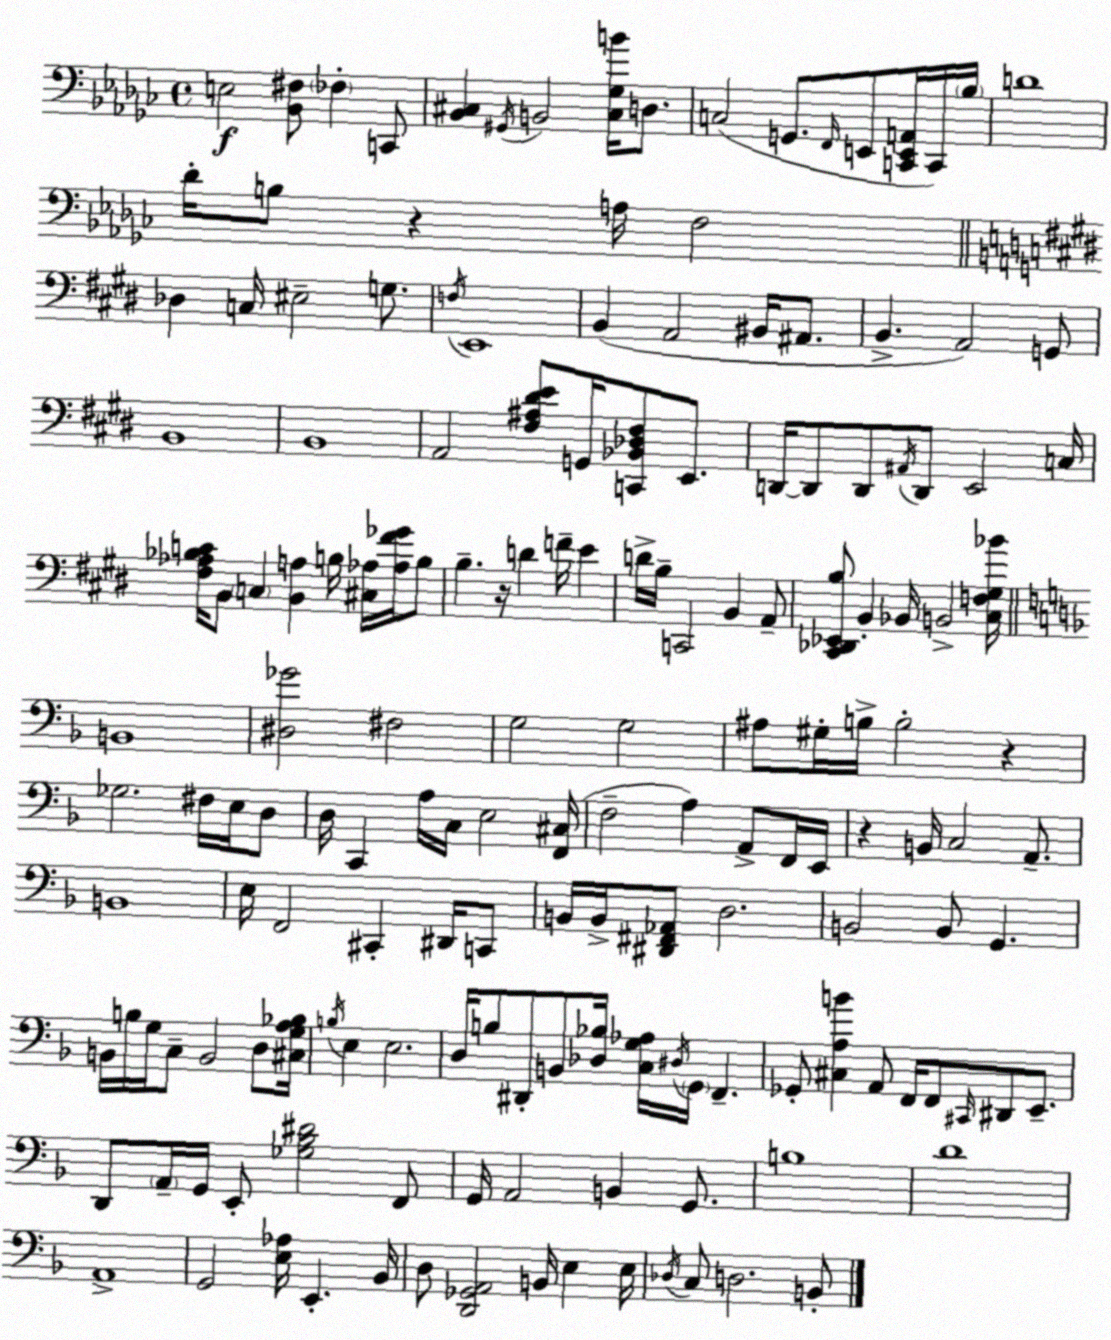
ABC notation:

X:1
T:
M:C
L:1/8
K:Ebm clef=bass
!f!=E,4 [B,,^F,] ._F,2 =C,, | [B,,^C,]2 {/^G,,/2} =B,,4 [^C,_G,=B]/2 =D,3/2 | (=C,4 =G,,3/2 {F,,/2} =E,, [=C,,=E,,=A,,]/2 =C,,/2) B,/2 | =D8 |
.D/2 =B, z2 =A,/2 F,4 ||
K:E clef=bass
_D,2 =C,/2 !tenuto!^E,4 =G,3/2 | {/=F,/2} E,,8 | (B,,2 A,,4 ^B,,/2 ^A,,3/2 | !accent!B,,3 A,,4) =G,, |
B,,8 | B,,8 | A,,4 [F,^A,DE] =G,,/2 [=C,,_B,,_D,F,] E,,3/2 | =D,,/2- =D,, =D,, {/^A,,/2} =D,, E,,4 =C,/2 |
[F,_A,_B,=C]/2 =B,, =C,2 [=B,,=A,]2 =B,/2 [^C,_A,]/2 [_A,F_G]/2 =B, | !tenuto!B,3 z/2 =D2 !tenuto!=F/2 E2 | !accent!=D/2 !tenuto!B,/2 =C,,4 B,,2 !tenuto!A,, | [C,,_D,,_E,,B,] .B,,2 _B,,/2 !accent!=B,,4 [C,=F,G,_B]/2 ||
K:F clef=bass
=B,,8 | [^D,_G]4 ^F,4 | G,4 G,4 | ^A, .^G,/2 !accent!=B,/2 .=B,4 z2 |
_G,6 ^F,/2 E,/2 D, | D,/2 C,,2 A,/2 C,/2 E,4 ([F,,^C,]/2 | !tenuto!F,4 A,2) !accent!A,, F,,/2 E,,/2 | z2 =B,,/2 C,4 !tenuto!A,,3/2 |
=B,,8 | E,/2 F,,4 .^C,,2 ^D,,/2 =C,, | =B,,/2 !accent!=B,,/2 [^D,,^F,,_A,,] =D,6 | =B,,4 =B,, G,,3 |
=B,,/2 =B,/2 G,/2 !tenuto!C, =B,,4 D, [^C,G,A,_B,]/2 | {/=B,/2} E,2 E,6 | D,/2 =B, .^D,, =B,, [_D,_B,]/2 [C,G,_A,]/2 {/^D,/2} G,,/2 !tenuto!F,,3 | ._G,, [^C,A,=B]2 A,, F,,/2 F,, {^C,,/2} ^D,, !tenuto!E,,3/2 |
D,, !tenuto!A,,/2 G,,/2 .E,, [_G,B,^D]4 F,, | G,,/2 A,,4 =B,,2 G,,3/2 | =B,8 | D8 |
!accent!A,,8 | G,,4 [E,_A,]/2 .E,,3 B,,/2 | D, [D,,_G,,A,,]4 =B,,/2 E,2 E,/2 | {/_D,/2} C, =D,6 .=B,, |]